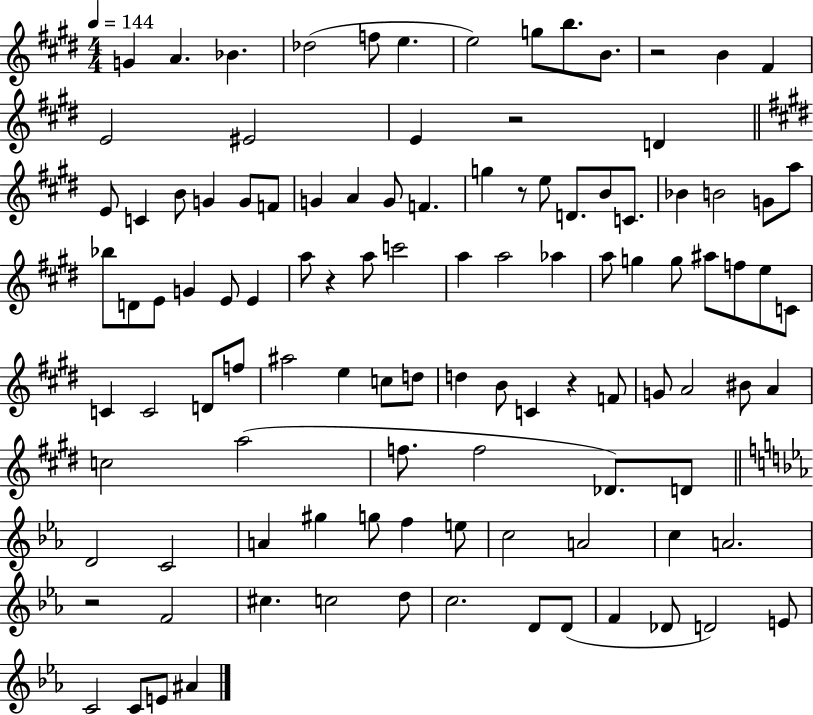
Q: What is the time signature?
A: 4/4